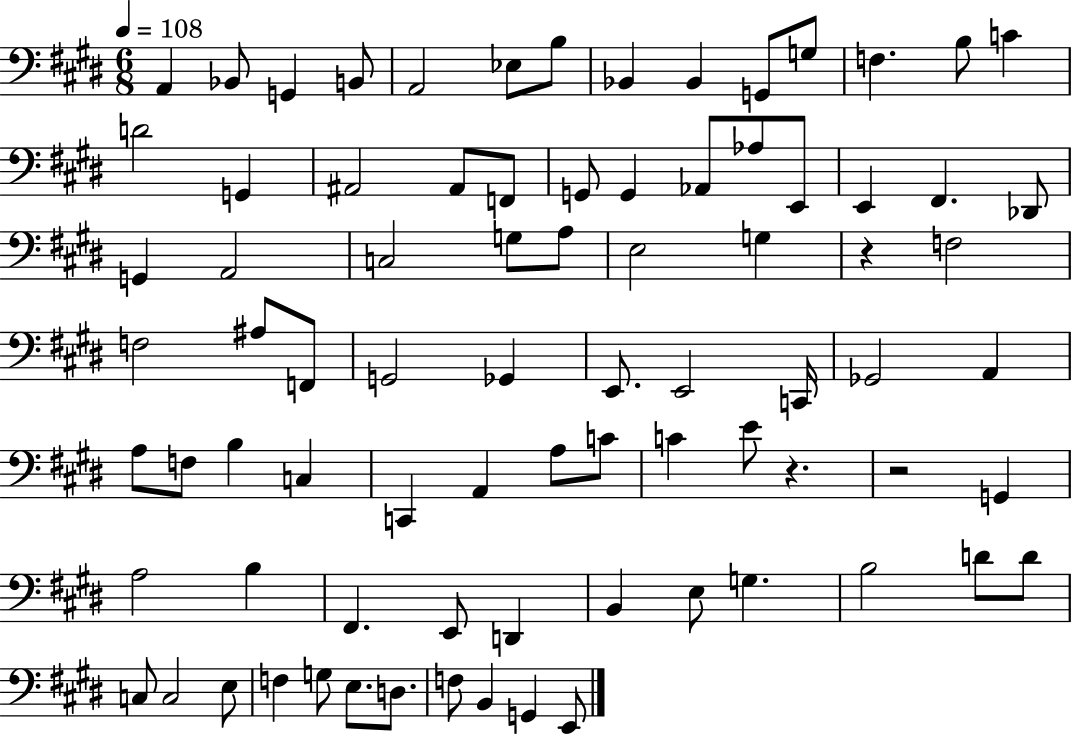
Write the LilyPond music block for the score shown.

{
  \clef bass
  \numericTimeSignature
  \time 6/8
  \key e \major
  \tempo 4 = 108
  a,4 bes,8 g,4 b,8 | a,2 ees8 b8 | bes,4 bes,4 g,8 g8 | f4. b8 c'4 | \break d'2 g,4 | ais,2 ais,8 f,8 | g,8 g,4 aes,8 aes8 e,8 | e,4 fis,4. des,8 | \break g,4 a,2 | c2 g8 a8 | e2 g4 | r4 f2 | \break f2 ais8 f,8 | g,2 ges,4 | e,8. e,2 c,16 | ges,2 a,4 | \break a8 f8 b4 c4 | c,4 a,4 a8 c'8 | c'4 e'8 r4. | r2 g,4 | \break a2 b4 | fis,4. e,8 d,4 | b,4 e8 g4. | b2 d'8 d'8 | \break c8 c2 e8 | f4 g8 e8. d8. | f8 b,4 g,4 e,8 | \bar "|."
}